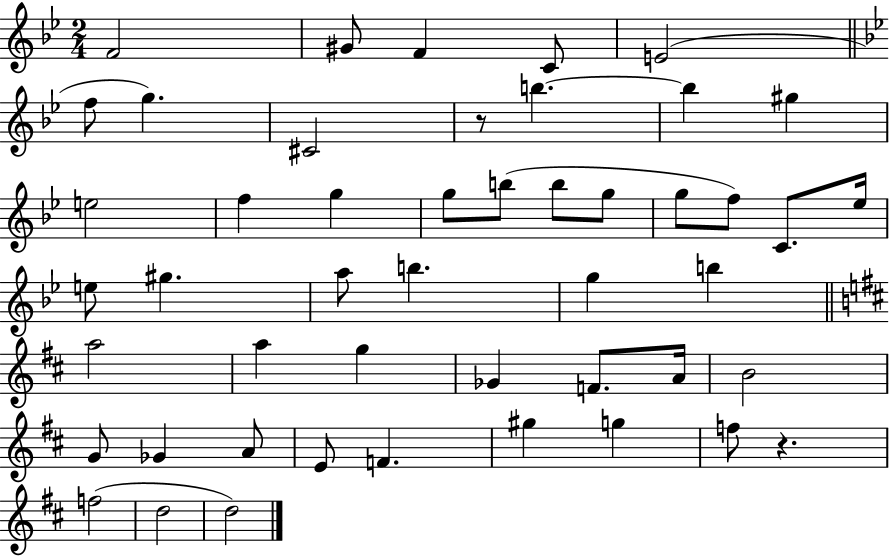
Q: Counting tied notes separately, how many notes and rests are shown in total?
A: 48